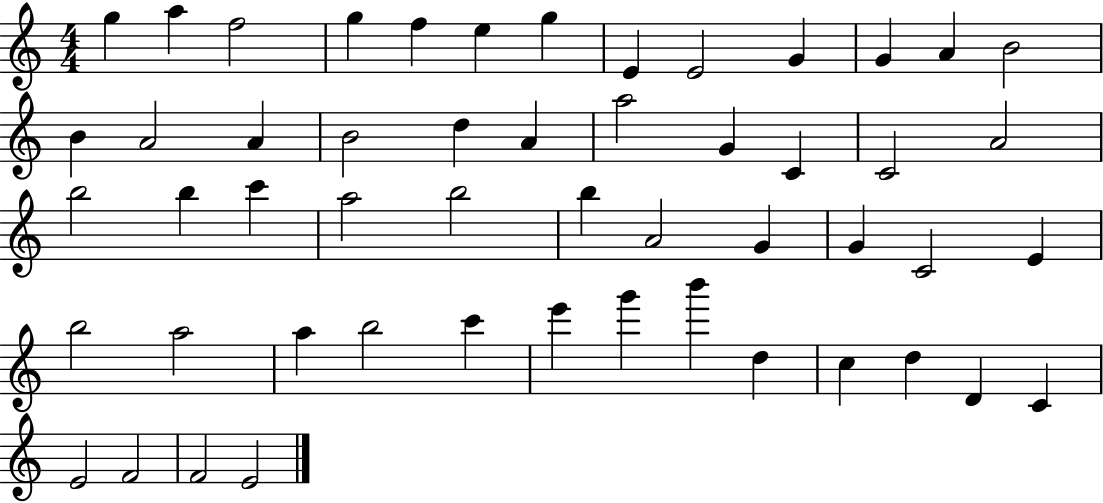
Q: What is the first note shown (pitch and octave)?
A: G5